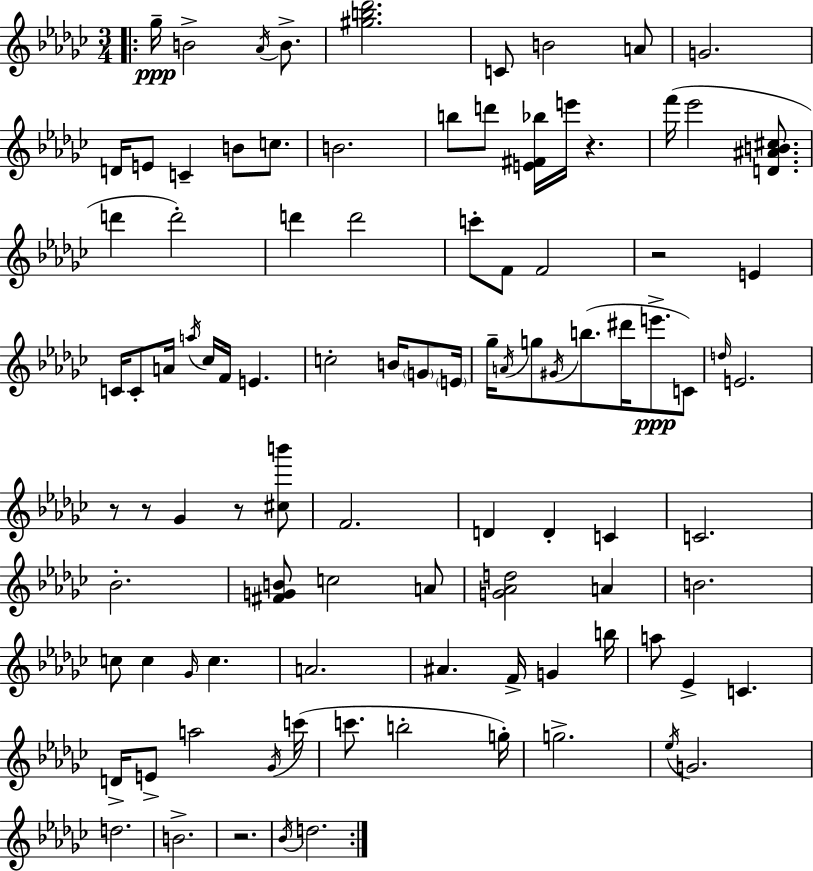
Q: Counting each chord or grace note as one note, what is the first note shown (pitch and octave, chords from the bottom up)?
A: Gb5